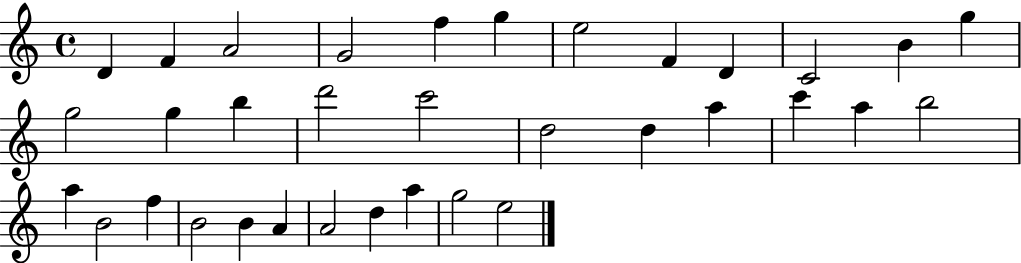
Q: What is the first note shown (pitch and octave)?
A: D4